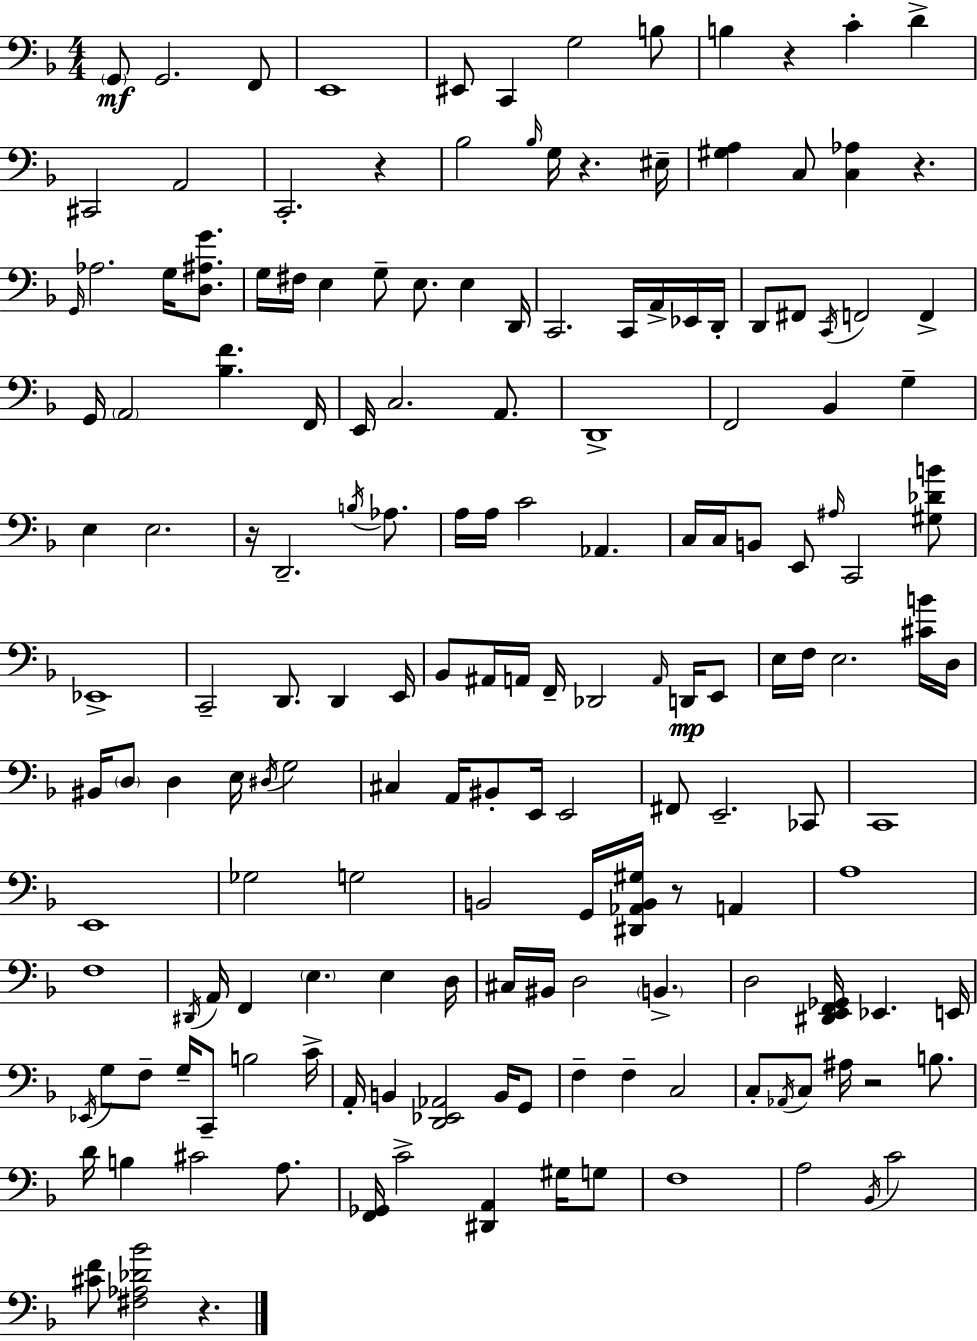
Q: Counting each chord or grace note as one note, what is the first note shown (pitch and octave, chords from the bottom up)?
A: G2